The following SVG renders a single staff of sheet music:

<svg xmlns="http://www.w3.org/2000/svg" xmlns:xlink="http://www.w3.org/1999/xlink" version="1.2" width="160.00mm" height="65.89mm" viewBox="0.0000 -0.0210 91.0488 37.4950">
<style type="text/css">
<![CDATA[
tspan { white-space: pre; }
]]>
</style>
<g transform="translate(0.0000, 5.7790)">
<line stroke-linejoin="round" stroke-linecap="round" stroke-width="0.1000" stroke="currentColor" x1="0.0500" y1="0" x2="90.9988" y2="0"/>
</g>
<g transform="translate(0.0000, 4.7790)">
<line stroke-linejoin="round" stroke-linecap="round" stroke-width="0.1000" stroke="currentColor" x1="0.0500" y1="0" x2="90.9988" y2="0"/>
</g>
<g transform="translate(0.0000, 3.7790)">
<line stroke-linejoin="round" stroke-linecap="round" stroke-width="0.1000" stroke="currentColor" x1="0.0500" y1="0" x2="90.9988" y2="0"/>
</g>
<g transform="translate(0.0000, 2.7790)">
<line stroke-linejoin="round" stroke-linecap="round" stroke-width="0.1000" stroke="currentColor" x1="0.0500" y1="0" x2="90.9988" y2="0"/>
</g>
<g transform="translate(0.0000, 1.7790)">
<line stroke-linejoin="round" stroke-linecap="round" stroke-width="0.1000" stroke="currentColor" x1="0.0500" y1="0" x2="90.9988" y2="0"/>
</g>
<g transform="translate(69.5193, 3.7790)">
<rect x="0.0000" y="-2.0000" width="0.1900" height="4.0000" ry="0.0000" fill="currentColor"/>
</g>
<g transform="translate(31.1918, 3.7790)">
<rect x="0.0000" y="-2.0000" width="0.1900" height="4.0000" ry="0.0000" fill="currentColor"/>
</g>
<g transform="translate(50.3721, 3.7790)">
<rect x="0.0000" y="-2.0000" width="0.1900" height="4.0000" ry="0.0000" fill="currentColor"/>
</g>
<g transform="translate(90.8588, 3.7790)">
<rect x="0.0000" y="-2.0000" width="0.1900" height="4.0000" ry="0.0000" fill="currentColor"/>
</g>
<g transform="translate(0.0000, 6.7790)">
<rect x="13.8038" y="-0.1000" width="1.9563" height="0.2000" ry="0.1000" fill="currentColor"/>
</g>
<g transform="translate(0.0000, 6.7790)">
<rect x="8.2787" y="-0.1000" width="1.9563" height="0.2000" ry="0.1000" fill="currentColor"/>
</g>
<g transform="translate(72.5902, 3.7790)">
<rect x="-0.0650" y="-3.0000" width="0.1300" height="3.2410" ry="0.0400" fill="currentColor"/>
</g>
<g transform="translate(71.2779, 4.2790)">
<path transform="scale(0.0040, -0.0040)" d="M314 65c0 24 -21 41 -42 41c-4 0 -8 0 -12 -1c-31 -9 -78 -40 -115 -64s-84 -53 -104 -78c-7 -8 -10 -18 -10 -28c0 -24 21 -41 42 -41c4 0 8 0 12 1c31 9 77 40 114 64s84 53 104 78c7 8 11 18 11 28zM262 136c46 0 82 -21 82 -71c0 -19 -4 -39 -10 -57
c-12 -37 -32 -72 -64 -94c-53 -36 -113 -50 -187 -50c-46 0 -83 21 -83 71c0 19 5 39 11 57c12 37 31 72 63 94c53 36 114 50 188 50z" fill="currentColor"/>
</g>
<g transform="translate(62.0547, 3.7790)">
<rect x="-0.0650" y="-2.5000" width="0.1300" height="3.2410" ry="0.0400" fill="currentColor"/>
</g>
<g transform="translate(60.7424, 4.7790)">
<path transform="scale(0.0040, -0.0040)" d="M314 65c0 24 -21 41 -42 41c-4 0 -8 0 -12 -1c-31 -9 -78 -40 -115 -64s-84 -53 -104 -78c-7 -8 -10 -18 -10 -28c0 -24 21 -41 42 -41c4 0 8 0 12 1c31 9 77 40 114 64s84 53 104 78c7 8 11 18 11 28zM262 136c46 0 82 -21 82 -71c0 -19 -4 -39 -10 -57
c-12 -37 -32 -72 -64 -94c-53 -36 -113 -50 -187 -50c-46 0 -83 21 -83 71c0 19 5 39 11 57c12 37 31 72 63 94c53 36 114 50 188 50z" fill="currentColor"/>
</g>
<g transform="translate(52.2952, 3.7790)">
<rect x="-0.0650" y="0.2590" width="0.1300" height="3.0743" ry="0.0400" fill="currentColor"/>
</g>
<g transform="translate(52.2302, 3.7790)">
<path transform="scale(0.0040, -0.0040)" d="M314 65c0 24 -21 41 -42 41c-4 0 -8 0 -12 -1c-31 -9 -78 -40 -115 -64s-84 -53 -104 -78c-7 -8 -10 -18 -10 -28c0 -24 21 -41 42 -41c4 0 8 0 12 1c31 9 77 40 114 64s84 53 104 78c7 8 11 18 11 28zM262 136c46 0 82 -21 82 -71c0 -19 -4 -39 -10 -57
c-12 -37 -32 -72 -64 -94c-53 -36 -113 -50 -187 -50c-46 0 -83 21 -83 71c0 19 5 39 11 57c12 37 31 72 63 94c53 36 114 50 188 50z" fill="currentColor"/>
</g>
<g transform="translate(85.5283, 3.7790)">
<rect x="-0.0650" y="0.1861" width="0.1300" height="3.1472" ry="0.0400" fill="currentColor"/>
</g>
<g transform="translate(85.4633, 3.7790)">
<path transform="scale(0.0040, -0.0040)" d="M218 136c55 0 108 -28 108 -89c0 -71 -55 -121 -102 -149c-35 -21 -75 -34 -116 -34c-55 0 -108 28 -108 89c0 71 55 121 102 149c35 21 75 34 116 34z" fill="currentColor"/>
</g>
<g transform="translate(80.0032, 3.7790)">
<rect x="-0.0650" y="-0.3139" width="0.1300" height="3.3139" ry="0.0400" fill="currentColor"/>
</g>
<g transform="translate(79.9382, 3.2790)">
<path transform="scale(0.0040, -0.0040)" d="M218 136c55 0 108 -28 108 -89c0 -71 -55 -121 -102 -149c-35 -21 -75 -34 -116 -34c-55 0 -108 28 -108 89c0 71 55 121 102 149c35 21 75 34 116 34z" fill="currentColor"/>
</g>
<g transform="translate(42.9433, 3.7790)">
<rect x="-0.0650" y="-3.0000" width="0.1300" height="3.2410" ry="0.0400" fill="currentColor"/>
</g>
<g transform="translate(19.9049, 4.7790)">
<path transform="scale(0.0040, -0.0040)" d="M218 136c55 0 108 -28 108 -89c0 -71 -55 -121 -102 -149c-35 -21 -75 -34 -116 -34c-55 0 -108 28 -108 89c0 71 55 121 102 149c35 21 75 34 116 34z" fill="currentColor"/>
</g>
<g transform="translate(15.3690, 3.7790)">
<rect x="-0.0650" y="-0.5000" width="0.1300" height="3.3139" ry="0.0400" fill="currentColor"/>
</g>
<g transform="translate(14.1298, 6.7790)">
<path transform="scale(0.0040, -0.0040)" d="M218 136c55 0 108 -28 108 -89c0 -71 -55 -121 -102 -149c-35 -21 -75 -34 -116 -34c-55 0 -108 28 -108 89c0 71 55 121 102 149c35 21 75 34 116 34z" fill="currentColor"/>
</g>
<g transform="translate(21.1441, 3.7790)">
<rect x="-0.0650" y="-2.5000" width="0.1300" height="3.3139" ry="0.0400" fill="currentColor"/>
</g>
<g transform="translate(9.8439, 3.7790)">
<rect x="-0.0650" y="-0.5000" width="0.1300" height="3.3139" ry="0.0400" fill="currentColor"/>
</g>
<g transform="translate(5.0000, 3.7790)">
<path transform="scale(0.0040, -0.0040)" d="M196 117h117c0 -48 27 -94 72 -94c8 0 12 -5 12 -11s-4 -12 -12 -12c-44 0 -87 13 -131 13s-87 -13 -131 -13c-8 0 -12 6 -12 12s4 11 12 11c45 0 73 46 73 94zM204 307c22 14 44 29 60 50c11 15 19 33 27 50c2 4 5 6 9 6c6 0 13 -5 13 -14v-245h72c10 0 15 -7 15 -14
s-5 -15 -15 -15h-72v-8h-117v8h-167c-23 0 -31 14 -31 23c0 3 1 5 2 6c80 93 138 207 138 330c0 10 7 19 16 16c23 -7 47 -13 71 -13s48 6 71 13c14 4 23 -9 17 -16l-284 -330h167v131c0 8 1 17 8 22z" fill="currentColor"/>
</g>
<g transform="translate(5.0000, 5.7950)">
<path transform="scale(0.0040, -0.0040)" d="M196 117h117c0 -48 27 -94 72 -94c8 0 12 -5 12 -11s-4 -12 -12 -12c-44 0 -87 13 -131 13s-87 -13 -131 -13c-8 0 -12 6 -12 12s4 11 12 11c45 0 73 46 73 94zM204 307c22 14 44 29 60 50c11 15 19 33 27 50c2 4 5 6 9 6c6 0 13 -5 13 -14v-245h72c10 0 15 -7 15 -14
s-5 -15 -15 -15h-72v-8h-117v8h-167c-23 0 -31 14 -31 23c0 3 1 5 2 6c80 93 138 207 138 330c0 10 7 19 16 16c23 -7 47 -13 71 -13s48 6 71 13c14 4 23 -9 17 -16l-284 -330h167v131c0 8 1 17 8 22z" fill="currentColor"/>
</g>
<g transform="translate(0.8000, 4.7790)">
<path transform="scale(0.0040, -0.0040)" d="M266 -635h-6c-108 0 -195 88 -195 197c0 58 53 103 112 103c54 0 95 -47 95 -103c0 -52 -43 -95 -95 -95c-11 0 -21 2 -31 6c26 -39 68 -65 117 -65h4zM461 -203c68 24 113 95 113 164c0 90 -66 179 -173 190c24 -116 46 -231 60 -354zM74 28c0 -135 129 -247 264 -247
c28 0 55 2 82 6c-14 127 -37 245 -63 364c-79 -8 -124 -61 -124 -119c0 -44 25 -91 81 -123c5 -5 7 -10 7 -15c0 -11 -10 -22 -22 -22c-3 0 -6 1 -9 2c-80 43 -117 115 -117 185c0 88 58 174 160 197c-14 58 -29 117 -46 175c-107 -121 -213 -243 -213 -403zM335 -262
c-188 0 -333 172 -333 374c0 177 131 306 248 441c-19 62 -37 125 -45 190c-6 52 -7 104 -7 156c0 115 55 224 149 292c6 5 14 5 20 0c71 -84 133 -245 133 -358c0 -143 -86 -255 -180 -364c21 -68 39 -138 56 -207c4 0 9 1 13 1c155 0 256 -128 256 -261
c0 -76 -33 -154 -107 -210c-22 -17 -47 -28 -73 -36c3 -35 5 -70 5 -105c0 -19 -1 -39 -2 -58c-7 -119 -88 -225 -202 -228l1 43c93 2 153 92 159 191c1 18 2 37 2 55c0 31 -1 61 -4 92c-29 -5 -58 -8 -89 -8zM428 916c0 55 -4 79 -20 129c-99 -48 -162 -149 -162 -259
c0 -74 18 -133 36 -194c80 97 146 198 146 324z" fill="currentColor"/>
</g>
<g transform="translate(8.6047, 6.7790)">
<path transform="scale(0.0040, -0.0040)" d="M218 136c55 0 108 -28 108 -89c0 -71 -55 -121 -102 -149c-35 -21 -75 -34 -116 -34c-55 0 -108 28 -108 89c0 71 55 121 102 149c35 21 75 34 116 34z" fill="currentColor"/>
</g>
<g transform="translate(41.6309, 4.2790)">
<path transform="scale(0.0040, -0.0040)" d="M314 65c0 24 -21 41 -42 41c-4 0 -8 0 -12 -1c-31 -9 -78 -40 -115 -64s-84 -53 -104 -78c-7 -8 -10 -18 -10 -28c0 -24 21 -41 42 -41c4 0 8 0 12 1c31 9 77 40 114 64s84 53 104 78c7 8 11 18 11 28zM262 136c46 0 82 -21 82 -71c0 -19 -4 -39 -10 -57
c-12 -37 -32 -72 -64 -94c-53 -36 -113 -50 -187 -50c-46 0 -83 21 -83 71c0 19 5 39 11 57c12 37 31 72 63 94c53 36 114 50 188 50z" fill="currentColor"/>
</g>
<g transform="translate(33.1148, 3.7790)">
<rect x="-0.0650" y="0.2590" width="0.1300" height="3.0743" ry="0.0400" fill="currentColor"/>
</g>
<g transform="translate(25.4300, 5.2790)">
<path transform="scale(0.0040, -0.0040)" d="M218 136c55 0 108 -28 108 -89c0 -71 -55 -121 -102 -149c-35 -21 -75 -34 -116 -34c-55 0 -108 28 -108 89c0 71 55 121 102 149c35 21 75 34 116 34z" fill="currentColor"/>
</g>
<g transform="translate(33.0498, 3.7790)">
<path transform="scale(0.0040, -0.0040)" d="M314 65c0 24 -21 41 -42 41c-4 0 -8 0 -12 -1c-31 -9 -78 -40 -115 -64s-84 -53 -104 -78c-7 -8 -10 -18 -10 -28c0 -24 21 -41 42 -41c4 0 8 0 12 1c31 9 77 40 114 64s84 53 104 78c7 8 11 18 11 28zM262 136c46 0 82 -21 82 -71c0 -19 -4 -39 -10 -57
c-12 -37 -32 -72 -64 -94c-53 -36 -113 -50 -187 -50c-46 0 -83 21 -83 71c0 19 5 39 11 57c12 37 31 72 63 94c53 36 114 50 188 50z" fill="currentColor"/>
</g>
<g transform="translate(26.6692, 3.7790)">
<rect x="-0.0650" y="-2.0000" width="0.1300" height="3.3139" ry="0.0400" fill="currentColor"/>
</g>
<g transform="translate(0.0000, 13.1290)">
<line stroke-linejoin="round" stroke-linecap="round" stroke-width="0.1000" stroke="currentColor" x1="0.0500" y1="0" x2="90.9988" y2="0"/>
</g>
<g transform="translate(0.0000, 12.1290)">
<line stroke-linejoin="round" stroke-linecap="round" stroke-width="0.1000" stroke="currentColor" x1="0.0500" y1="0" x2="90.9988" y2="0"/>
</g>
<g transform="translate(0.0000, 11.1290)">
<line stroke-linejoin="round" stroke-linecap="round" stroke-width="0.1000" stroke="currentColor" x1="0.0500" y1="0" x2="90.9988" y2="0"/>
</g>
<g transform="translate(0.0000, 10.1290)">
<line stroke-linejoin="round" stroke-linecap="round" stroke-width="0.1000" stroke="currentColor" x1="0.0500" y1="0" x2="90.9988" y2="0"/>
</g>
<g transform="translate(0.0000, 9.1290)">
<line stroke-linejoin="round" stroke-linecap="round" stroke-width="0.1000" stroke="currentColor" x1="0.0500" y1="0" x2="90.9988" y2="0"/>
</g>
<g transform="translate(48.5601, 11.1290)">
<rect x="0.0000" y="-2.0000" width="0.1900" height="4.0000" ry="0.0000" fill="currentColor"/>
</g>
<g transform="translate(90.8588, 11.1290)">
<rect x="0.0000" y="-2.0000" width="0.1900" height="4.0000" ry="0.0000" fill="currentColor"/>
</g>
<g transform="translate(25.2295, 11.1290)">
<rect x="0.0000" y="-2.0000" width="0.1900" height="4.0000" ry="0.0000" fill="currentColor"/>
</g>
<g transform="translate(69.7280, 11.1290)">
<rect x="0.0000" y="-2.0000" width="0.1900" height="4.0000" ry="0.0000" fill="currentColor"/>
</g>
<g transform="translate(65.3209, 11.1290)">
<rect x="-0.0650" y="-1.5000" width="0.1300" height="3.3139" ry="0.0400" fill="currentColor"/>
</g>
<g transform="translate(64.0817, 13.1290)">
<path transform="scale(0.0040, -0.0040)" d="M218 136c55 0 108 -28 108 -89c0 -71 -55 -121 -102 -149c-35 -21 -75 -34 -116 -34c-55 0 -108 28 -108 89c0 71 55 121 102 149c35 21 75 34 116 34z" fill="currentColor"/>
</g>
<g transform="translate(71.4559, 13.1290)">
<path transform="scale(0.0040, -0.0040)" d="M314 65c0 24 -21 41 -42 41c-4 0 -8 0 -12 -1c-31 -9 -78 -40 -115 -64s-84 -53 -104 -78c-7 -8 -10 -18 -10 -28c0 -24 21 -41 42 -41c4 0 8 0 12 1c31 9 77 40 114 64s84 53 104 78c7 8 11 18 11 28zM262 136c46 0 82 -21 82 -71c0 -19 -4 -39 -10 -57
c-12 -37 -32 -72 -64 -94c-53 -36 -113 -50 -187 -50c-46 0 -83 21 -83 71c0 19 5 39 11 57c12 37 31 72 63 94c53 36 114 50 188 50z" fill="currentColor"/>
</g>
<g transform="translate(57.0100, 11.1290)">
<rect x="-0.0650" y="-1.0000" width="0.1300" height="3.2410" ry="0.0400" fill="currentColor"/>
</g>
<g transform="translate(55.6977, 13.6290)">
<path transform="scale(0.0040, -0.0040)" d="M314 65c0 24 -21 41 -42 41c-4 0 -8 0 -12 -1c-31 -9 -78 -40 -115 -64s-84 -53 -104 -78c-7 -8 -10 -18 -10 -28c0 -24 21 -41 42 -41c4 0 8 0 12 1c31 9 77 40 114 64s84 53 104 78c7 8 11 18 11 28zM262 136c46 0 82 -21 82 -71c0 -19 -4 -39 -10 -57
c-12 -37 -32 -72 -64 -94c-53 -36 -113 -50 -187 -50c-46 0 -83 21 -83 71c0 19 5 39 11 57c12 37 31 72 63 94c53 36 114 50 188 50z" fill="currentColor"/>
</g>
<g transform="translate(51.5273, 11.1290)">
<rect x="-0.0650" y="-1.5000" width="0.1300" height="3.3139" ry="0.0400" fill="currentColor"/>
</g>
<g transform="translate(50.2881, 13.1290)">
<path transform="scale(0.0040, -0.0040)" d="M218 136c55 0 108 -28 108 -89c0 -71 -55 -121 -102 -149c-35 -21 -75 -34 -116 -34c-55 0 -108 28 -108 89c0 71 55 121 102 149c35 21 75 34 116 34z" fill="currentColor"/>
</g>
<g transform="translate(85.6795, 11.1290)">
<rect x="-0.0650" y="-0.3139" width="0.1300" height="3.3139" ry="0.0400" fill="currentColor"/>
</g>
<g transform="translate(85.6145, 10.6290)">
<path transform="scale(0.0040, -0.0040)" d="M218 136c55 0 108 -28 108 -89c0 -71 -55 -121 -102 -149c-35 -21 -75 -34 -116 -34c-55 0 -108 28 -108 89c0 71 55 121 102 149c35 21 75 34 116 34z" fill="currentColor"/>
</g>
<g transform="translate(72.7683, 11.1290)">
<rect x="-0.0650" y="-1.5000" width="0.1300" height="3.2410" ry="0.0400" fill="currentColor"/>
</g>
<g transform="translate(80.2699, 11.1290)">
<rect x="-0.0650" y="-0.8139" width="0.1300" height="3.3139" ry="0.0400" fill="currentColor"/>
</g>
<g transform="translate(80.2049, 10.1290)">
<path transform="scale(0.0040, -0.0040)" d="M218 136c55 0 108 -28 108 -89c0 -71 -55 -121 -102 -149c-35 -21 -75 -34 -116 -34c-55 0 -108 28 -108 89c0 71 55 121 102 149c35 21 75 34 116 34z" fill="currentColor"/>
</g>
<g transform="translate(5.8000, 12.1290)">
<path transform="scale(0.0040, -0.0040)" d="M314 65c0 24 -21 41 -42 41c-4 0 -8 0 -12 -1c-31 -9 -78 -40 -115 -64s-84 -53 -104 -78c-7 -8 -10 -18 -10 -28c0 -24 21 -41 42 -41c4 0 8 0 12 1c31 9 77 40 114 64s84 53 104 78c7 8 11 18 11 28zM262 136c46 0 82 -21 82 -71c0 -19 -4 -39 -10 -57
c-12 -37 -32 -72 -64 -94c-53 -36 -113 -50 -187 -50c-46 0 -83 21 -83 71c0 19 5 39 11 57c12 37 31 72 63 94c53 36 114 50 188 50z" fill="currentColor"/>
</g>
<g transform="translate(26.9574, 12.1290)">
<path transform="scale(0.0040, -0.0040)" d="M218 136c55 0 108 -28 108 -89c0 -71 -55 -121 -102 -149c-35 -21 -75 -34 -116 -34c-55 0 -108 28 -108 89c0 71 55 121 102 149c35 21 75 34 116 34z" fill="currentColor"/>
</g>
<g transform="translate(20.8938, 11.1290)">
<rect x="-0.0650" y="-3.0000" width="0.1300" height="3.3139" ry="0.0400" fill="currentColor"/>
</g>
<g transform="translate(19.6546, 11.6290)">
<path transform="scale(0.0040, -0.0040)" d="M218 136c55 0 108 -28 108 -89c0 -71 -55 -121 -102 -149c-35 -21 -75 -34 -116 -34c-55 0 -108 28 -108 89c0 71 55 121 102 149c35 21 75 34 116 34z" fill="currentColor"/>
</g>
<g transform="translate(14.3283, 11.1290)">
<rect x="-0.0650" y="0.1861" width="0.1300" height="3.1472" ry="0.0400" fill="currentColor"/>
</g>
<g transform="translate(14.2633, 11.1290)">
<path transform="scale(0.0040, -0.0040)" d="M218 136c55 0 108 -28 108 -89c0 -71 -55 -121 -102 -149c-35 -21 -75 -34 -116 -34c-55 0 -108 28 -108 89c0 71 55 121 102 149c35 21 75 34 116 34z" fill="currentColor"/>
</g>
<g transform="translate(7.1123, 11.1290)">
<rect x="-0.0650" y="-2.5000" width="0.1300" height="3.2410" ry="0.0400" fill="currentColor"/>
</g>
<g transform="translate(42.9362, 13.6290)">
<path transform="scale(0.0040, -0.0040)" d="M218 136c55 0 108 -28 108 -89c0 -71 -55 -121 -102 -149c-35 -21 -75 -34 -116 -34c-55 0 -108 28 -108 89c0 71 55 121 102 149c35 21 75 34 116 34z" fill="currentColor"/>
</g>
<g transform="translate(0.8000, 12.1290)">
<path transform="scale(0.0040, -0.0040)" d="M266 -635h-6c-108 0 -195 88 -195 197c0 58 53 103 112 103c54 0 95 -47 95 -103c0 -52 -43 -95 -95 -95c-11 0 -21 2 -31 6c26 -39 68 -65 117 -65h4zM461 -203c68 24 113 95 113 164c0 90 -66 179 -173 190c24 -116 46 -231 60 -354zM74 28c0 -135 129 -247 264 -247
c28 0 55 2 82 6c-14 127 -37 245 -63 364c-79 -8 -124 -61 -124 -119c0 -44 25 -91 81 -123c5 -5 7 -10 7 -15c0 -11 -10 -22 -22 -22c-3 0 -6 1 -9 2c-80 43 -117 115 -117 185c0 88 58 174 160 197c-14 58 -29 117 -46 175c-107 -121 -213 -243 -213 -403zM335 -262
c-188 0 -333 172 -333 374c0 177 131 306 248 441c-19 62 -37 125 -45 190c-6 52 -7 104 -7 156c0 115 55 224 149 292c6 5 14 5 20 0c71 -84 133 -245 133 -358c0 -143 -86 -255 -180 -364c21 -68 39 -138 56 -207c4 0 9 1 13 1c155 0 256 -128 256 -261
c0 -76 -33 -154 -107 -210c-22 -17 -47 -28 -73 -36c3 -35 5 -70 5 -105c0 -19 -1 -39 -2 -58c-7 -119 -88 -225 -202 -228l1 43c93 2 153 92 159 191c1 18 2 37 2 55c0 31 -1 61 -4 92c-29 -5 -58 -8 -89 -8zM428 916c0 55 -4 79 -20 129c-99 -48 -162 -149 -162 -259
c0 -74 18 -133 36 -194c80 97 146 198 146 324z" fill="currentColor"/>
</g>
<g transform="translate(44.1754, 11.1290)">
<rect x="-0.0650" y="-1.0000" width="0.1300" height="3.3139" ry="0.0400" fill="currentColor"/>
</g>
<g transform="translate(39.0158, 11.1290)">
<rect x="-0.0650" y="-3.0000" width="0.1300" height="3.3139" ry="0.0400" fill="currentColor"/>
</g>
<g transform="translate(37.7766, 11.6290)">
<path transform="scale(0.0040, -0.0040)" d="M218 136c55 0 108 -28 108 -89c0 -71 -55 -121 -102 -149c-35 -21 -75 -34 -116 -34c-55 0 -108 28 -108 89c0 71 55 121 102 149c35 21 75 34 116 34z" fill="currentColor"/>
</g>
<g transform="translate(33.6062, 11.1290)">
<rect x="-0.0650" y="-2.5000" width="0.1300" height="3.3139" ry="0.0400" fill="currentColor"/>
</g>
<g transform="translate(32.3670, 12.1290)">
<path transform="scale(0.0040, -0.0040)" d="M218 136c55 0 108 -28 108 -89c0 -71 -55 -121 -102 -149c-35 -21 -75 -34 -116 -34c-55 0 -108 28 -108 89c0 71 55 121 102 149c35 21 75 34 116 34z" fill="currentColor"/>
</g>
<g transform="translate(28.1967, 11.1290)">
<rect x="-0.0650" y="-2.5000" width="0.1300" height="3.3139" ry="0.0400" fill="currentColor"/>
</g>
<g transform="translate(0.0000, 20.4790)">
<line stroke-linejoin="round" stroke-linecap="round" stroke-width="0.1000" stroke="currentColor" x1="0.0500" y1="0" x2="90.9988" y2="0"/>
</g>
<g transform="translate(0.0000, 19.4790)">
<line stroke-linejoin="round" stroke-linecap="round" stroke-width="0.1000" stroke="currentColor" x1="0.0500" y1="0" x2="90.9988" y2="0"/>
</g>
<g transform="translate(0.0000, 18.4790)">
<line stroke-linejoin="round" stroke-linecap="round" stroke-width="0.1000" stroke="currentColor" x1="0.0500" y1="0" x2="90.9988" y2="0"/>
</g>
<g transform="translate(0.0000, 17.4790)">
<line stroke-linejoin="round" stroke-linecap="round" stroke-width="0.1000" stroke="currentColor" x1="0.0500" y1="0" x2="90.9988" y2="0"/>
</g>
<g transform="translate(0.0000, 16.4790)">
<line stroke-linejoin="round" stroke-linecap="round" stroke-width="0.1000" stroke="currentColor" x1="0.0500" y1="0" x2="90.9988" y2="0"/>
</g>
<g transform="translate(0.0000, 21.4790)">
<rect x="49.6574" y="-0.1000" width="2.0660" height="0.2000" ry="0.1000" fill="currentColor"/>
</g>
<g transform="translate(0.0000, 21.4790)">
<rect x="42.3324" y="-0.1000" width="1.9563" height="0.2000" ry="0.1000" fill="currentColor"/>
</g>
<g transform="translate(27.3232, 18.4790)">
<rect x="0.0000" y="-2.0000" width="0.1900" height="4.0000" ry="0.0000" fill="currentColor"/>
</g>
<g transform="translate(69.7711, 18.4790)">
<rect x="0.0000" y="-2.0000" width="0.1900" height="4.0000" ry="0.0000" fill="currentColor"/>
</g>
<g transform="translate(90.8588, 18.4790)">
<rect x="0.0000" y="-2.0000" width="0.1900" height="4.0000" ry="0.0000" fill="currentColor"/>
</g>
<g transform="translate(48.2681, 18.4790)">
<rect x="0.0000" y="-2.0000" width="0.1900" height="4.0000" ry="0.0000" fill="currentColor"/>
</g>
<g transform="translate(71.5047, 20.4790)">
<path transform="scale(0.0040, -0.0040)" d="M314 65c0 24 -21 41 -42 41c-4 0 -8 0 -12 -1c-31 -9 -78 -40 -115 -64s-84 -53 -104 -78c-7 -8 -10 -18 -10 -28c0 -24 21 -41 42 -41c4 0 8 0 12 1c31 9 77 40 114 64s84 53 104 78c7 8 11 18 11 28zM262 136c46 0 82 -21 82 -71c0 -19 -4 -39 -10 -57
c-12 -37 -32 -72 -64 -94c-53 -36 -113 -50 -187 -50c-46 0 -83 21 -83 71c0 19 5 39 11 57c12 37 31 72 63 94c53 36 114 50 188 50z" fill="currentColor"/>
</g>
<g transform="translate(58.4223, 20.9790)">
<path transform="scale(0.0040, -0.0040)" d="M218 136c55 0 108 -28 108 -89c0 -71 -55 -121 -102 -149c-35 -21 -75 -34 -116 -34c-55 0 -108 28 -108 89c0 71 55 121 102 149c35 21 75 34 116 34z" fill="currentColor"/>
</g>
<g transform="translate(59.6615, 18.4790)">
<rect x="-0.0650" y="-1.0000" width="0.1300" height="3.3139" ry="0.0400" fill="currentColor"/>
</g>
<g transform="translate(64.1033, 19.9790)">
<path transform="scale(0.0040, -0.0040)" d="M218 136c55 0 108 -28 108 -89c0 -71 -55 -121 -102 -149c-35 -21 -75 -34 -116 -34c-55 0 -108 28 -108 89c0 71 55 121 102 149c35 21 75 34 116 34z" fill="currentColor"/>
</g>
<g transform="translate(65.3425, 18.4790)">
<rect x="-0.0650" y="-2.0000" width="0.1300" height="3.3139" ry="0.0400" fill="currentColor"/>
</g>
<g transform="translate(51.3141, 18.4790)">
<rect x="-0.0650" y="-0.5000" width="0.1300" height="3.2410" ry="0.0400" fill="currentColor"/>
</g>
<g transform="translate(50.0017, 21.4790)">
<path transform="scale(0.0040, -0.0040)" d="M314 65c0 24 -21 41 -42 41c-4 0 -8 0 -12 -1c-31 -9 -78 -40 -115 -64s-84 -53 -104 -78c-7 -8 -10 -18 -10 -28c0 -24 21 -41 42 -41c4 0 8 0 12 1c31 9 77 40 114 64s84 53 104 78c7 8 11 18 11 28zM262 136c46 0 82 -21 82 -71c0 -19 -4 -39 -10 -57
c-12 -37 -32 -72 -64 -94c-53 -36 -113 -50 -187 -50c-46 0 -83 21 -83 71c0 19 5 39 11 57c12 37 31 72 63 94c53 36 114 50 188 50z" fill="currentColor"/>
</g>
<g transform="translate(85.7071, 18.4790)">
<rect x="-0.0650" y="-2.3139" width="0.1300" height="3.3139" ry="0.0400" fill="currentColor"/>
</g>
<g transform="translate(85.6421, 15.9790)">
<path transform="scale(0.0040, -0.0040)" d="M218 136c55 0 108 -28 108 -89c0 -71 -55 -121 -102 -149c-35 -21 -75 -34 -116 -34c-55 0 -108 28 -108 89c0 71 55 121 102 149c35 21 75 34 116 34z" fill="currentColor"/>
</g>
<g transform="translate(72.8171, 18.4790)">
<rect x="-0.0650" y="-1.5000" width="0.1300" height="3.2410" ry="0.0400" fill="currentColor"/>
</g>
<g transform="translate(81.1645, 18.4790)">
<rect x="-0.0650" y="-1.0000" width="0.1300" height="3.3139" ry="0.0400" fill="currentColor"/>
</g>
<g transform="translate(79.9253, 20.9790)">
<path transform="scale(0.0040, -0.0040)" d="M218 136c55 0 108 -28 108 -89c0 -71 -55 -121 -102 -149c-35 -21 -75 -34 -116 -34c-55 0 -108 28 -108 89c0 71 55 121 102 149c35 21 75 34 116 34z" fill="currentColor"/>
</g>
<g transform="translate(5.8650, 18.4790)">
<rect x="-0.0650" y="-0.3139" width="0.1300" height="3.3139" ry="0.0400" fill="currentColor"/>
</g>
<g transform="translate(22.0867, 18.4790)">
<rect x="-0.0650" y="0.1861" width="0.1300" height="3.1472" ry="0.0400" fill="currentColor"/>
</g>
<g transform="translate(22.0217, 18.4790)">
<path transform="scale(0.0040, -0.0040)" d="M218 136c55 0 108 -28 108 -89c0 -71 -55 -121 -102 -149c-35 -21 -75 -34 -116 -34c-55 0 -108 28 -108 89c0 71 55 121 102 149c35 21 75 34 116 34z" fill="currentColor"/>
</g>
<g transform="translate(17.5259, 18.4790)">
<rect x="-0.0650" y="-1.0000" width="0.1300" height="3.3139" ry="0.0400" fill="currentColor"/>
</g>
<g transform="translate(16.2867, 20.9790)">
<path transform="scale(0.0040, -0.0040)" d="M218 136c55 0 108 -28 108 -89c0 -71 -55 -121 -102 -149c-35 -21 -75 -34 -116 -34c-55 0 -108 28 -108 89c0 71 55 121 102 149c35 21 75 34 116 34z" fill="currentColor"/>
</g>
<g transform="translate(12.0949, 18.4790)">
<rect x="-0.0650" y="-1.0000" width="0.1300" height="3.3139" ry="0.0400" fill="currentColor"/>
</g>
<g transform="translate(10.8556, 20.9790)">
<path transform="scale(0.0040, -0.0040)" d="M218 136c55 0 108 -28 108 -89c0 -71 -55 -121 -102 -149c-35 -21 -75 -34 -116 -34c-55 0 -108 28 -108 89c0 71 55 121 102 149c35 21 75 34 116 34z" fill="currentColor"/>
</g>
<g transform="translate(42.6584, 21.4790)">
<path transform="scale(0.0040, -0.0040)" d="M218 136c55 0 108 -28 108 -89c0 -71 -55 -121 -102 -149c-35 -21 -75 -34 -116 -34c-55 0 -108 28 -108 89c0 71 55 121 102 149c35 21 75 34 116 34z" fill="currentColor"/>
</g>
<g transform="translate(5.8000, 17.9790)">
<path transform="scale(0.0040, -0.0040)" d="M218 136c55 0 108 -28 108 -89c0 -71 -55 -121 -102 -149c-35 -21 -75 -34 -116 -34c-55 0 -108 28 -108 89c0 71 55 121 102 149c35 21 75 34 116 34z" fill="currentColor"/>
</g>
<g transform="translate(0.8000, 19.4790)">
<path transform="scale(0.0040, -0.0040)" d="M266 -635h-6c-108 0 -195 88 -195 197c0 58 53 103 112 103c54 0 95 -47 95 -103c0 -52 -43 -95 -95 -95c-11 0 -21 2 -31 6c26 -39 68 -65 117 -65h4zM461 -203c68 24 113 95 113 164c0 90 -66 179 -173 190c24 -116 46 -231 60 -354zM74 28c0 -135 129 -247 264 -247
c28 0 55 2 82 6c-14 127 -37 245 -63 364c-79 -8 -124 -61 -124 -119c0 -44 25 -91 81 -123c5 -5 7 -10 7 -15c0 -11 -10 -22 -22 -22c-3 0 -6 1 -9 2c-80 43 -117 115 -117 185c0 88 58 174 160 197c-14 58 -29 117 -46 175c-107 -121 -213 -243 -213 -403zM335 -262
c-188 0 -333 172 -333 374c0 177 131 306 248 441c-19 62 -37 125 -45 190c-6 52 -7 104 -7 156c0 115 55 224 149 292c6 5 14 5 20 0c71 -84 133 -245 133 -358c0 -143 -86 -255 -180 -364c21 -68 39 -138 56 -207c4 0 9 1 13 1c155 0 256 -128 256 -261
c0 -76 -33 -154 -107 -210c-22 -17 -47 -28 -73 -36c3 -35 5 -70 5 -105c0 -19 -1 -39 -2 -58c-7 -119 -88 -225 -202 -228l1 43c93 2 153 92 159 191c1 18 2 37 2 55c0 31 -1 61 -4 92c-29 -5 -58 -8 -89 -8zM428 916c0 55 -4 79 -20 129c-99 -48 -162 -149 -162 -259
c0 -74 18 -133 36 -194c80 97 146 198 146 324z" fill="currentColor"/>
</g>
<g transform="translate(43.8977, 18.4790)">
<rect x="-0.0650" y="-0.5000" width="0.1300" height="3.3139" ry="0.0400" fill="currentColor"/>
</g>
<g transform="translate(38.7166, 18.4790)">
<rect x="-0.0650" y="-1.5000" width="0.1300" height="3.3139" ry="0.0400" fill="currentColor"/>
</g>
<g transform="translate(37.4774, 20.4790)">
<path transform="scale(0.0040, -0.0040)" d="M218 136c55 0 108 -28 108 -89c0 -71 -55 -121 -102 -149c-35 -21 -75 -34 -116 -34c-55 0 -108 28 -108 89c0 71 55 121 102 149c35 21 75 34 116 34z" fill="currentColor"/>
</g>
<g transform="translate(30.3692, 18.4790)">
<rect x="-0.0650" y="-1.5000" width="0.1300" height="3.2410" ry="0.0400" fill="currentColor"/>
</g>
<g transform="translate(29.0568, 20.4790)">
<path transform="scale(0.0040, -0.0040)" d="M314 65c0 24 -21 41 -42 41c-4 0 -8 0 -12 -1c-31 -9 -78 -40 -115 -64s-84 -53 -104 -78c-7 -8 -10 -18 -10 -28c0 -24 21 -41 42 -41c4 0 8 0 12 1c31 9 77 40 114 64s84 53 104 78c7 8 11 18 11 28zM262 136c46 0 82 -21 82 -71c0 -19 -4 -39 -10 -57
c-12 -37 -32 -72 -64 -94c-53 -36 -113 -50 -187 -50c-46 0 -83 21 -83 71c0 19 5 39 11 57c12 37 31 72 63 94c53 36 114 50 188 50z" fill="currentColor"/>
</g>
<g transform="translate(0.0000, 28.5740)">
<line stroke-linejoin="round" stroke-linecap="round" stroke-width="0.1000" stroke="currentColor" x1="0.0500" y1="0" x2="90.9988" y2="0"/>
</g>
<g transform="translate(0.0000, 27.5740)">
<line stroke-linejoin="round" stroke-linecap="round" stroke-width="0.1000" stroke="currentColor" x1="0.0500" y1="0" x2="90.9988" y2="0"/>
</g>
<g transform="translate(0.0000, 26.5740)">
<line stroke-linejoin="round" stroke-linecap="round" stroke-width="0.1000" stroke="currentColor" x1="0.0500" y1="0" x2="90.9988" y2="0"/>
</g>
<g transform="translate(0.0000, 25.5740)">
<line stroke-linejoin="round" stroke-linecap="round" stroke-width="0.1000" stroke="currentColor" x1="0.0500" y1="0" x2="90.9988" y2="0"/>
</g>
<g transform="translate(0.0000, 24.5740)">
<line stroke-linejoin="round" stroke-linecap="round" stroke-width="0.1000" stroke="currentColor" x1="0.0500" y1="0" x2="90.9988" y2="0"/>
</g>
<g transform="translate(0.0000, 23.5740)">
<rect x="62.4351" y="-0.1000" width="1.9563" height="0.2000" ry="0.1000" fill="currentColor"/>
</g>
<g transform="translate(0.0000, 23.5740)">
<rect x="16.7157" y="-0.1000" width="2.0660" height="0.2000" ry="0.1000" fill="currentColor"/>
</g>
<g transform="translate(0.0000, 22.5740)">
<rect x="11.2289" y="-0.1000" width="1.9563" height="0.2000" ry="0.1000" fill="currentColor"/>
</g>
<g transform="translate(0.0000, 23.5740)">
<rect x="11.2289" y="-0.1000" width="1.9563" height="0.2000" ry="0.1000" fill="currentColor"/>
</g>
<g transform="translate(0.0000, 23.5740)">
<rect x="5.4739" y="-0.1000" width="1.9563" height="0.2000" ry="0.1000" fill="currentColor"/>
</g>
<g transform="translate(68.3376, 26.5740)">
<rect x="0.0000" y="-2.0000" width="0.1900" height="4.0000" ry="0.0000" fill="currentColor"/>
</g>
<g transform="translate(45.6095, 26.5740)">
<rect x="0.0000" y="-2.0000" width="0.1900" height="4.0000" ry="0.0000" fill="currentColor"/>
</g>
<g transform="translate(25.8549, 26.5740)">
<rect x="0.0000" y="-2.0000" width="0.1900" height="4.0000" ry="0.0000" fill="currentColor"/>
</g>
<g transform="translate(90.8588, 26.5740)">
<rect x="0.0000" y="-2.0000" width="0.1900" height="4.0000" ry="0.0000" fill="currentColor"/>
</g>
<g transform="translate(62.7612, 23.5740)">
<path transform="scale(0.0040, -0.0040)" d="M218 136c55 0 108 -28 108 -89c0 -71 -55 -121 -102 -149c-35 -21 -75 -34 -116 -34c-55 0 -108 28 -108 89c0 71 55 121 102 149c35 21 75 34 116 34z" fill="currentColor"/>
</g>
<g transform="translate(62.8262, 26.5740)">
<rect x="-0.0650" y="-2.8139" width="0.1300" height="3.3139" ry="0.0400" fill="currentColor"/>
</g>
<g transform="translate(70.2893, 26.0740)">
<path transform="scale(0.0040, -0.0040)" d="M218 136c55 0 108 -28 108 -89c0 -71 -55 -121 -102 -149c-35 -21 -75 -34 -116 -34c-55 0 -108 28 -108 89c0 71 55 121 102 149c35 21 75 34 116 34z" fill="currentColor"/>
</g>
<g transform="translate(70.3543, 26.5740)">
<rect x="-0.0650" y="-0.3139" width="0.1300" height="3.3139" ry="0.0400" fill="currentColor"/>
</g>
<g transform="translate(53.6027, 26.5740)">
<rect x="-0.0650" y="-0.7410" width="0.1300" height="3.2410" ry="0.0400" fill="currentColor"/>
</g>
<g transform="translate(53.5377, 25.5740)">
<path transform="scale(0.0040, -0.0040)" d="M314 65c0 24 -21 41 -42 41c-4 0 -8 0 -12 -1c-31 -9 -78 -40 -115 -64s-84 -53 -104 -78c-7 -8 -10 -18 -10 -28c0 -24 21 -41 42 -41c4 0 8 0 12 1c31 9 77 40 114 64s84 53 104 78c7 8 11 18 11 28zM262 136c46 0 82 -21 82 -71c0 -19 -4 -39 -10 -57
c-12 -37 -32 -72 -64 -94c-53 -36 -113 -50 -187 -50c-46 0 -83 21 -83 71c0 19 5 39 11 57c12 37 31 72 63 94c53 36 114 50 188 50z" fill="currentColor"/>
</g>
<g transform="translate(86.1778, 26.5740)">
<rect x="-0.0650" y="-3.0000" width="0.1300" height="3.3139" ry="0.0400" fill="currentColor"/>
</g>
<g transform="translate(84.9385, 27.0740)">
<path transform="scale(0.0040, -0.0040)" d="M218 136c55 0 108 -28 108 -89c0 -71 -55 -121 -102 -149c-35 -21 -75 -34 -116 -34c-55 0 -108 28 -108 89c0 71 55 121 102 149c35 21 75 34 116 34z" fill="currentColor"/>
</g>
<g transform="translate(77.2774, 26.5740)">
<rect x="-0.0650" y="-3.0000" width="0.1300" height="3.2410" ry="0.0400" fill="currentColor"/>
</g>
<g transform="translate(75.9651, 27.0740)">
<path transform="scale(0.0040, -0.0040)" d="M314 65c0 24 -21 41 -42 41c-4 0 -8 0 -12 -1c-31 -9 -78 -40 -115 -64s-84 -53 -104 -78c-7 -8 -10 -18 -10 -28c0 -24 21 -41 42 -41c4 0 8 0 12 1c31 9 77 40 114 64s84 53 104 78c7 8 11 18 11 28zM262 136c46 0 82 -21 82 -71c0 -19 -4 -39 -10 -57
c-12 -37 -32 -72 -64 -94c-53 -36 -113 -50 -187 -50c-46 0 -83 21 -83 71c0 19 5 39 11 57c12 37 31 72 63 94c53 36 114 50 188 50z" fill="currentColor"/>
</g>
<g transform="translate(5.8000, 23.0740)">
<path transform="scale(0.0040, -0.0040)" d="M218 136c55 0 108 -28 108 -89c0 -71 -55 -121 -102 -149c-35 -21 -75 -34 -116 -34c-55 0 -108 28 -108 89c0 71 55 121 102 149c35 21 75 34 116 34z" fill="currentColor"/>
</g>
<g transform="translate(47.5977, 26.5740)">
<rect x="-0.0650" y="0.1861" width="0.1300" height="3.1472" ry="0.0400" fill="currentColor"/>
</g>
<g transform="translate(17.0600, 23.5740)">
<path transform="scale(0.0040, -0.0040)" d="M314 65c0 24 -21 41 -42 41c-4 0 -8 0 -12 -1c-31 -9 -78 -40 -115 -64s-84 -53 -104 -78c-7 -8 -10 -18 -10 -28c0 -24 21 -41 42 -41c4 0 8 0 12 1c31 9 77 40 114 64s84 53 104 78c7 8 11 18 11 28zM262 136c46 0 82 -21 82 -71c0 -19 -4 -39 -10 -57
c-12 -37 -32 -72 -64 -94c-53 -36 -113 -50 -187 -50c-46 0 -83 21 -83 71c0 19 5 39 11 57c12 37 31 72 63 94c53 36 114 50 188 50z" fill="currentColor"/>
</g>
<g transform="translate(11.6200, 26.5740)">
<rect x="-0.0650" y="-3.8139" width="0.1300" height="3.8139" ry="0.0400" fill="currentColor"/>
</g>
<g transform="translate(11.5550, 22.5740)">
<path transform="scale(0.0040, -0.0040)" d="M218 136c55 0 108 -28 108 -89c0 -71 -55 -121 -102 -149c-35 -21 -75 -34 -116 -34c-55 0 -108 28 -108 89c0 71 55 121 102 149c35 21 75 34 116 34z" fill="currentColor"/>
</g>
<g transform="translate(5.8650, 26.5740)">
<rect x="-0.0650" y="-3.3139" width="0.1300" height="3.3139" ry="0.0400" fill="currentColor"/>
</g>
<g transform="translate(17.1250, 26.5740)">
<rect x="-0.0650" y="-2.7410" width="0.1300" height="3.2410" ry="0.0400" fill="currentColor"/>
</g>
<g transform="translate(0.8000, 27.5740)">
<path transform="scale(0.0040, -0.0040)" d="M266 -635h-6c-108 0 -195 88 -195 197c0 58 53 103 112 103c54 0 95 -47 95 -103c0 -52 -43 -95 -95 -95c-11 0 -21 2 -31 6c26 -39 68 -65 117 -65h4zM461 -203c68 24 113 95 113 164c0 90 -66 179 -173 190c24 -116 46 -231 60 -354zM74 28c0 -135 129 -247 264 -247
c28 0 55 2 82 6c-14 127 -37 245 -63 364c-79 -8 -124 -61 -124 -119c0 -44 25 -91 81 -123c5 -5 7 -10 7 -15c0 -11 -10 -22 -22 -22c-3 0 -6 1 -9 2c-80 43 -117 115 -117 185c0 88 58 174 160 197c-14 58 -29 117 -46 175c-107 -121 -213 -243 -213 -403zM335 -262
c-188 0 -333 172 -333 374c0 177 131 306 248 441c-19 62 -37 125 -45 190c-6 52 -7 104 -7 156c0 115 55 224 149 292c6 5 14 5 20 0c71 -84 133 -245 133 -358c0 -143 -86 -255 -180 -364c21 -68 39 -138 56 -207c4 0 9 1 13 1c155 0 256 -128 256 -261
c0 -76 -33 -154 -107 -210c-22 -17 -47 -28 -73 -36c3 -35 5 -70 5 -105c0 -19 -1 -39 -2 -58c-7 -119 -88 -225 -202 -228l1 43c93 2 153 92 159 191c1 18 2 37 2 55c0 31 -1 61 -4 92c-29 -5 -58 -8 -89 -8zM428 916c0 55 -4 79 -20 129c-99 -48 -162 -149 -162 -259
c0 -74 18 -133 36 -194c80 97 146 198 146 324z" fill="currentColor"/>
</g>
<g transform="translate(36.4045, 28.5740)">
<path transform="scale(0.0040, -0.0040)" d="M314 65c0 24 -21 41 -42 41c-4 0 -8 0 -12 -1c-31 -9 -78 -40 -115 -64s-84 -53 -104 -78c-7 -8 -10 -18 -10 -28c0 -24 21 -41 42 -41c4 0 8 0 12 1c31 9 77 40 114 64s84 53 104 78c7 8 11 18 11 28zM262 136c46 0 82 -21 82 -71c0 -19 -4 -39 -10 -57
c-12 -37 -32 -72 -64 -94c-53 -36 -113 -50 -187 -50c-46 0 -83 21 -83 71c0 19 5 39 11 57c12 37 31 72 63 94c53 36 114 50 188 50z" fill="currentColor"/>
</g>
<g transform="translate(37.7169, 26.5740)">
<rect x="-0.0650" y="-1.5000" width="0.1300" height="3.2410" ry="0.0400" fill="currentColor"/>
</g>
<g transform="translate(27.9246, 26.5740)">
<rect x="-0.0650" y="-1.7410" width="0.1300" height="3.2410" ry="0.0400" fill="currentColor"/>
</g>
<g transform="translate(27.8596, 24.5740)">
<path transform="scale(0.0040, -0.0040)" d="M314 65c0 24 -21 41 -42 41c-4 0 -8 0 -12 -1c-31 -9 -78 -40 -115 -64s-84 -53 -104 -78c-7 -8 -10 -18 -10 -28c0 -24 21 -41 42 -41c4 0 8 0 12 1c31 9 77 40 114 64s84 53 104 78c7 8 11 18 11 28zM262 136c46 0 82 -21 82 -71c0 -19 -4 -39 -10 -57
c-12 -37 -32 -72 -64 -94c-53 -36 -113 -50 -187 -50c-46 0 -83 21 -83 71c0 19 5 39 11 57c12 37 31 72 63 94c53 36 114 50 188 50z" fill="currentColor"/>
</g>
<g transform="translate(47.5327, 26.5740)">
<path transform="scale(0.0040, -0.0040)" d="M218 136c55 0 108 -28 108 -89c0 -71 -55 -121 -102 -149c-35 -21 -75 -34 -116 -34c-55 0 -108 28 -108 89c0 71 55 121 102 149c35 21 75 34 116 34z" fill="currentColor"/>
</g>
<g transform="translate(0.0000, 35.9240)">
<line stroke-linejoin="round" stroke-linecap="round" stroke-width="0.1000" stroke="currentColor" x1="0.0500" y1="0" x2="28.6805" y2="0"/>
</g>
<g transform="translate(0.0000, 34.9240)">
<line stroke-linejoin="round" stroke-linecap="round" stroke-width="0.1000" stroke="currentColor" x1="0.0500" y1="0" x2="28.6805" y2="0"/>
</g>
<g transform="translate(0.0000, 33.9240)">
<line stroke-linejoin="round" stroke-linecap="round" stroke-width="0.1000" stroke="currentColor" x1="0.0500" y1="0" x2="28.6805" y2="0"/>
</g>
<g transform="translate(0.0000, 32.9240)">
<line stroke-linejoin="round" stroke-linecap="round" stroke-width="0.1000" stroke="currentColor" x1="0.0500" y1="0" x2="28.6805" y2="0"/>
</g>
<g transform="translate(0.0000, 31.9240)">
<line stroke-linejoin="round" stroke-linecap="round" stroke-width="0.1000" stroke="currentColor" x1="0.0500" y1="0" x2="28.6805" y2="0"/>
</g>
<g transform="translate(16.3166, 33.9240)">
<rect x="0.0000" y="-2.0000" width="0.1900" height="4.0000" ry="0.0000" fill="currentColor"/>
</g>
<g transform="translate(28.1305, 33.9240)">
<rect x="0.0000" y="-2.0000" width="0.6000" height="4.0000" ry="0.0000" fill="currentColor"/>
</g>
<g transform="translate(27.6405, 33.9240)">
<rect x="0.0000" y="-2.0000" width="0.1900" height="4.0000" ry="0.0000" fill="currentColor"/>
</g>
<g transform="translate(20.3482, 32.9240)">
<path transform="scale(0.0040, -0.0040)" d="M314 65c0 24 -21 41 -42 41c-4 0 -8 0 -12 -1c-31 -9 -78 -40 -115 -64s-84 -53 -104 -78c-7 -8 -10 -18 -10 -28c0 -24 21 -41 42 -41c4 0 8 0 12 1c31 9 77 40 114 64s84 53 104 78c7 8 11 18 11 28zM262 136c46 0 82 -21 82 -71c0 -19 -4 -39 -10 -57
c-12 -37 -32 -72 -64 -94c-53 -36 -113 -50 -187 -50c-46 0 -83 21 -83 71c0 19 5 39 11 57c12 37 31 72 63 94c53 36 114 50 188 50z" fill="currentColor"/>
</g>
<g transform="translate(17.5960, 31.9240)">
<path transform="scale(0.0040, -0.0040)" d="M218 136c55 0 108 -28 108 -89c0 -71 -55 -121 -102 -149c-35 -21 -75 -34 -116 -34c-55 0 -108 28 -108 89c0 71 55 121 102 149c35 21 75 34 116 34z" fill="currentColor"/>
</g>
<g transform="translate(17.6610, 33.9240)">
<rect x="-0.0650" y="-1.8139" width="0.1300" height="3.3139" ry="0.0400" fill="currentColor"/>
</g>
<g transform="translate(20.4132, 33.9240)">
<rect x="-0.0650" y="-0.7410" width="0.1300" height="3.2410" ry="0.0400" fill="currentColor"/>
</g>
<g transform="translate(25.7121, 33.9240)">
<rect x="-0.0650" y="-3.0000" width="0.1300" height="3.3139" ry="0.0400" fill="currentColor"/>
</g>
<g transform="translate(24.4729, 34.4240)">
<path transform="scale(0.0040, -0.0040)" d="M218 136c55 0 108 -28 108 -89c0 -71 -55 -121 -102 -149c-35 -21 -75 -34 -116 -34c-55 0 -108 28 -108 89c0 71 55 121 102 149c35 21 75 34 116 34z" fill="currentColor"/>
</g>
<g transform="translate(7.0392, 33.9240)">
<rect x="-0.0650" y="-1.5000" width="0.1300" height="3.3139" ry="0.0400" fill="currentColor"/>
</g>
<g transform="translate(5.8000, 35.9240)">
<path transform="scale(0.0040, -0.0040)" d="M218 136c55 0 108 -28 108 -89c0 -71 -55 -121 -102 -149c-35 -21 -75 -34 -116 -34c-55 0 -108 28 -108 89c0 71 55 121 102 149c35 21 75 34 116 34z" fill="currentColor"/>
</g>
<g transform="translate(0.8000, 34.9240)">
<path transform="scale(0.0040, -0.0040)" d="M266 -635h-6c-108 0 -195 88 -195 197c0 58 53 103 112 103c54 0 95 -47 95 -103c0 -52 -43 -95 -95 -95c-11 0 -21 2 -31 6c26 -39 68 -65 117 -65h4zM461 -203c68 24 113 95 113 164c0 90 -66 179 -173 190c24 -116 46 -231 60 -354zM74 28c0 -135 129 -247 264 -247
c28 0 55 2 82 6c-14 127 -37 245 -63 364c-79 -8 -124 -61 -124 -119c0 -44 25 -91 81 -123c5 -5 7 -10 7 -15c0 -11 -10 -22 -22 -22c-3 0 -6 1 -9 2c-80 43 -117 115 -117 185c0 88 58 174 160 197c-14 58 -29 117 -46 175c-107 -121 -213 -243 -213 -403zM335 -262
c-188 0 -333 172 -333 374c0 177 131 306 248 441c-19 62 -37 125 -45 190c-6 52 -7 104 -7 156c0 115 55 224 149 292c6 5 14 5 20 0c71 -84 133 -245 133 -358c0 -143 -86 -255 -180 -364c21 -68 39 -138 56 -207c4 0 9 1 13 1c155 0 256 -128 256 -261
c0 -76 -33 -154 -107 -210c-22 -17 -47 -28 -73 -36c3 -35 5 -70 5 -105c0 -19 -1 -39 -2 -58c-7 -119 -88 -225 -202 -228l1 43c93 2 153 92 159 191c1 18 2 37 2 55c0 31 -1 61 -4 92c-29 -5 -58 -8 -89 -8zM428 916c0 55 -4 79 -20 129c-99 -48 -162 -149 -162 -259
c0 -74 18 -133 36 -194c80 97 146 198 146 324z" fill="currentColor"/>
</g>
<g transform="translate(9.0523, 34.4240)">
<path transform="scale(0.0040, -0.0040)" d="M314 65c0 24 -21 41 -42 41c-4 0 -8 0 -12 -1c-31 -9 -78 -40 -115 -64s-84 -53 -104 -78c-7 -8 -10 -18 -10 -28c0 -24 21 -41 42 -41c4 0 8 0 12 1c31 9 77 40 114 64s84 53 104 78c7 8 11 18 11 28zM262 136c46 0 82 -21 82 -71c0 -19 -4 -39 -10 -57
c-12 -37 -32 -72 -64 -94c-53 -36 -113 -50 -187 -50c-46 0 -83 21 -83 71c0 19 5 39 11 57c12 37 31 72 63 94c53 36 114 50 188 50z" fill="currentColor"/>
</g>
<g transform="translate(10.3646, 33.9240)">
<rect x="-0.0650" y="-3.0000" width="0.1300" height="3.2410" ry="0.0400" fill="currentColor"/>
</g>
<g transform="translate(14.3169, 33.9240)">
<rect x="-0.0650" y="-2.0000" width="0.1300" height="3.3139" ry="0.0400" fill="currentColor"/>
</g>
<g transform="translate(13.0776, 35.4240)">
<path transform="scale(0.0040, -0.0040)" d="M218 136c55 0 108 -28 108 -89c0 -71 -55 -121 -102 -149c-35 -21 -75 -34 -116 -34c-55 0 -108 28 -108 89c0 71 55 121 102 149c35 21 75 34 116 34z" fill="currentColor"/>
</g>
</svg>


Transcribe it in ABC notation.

X:1
T:
M:4/4
L:1/8
K:C
C2 C2 G2 F2 | B4 A4 | B4 G4 | A4 c2 B2 |
G4 B2 A2 | G2 G2 A2 D2 | E2 D4 E2 | E4 d2 c2 |
c2 D2 D2 B2 | E4 E2 C2 | C4 D2 F2 | E4 D2 g2 |
b2 c'2 a4 | f4 E4 | B2 d4 a2 | c2 A4 A2 |
E2 A4 F2 | f2 d4 A2 |]